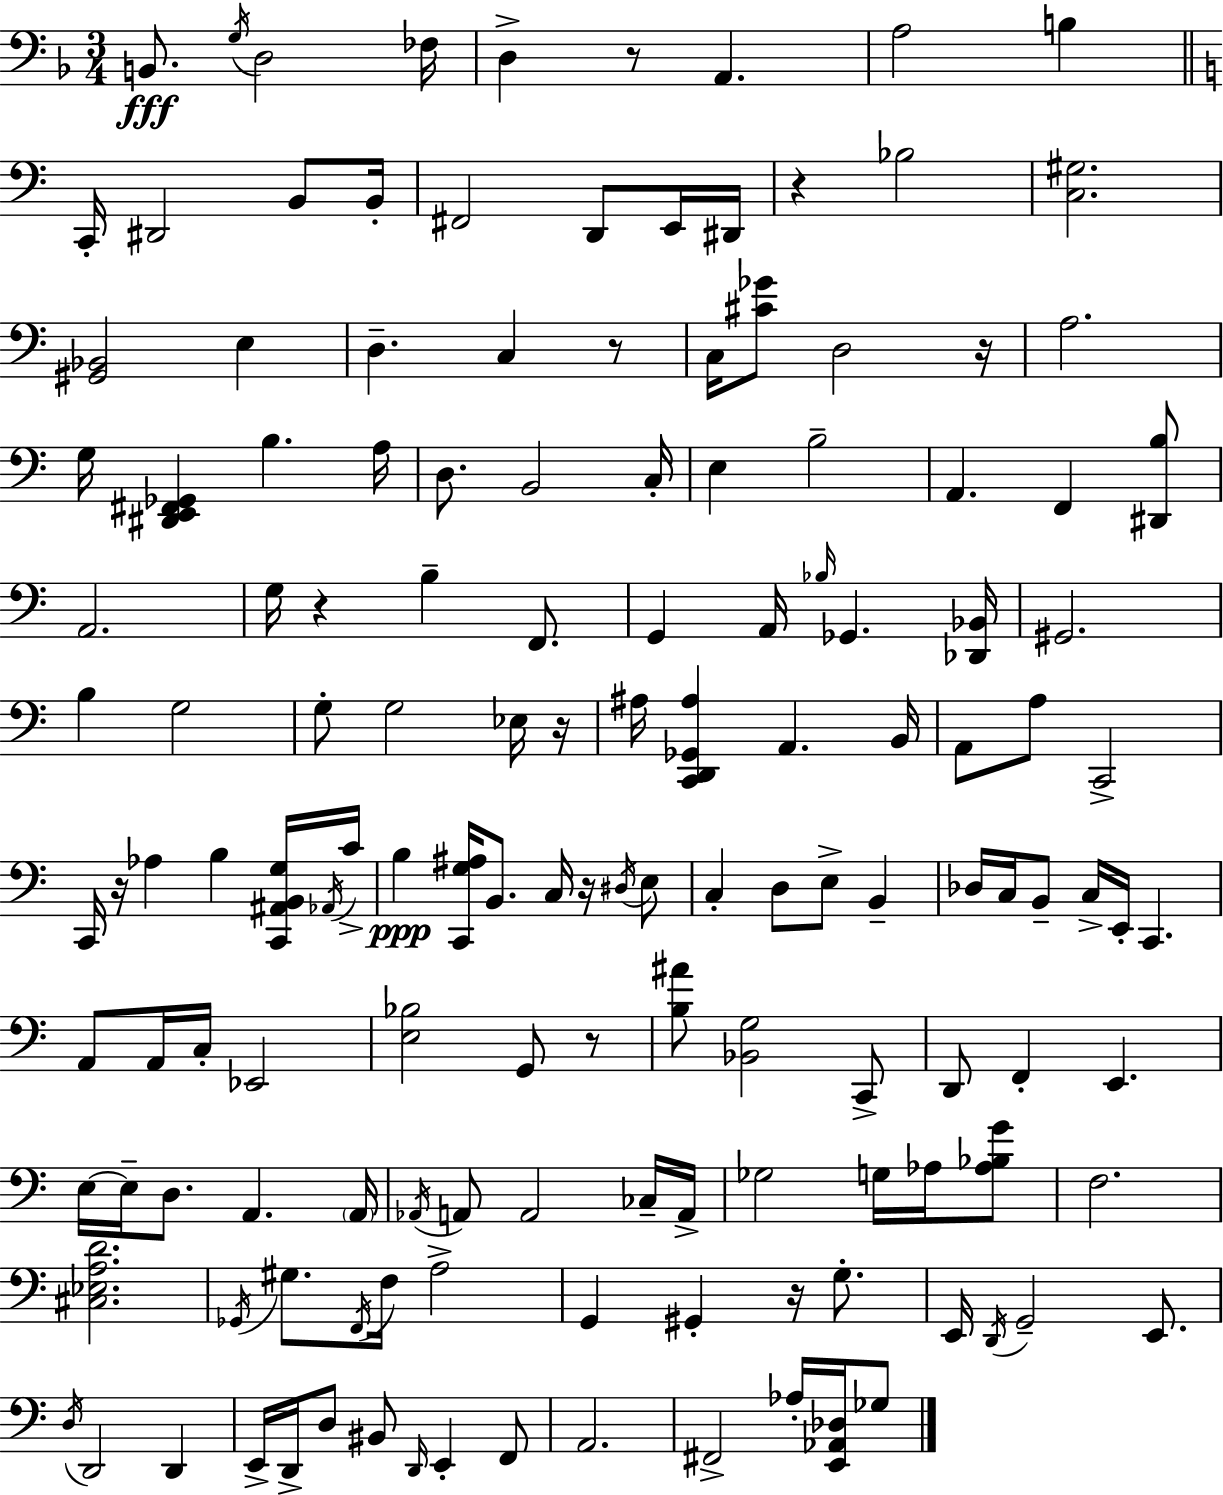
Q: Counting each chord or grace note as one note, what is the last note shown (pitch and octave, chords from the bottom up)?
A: Gb3